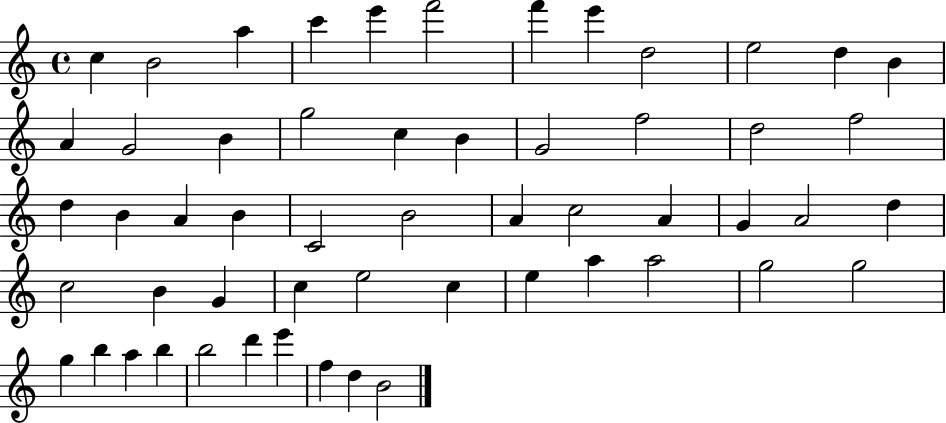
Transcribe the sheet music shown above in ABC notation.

X:1
T:
M:C
L:1/8
K:C
c2 B4 a2 | c'2 e'2 f'4 | f'2 e'2 d4 | e4 d2 B2 |
A2 G4 B2 | g4 c2 B2 | G4 f4 | d4 f4 |
d2 B2 A2 B2 | C4 B4 | A2 c4 A2 | G2 A4 d2 |
c4 B2 G2 | c2 e4 c2 | e2 a2 a4 | g4 g4 |
g2 b2 a2 b2 | b4 d'2 e'2 | f2 d2 B4 |]